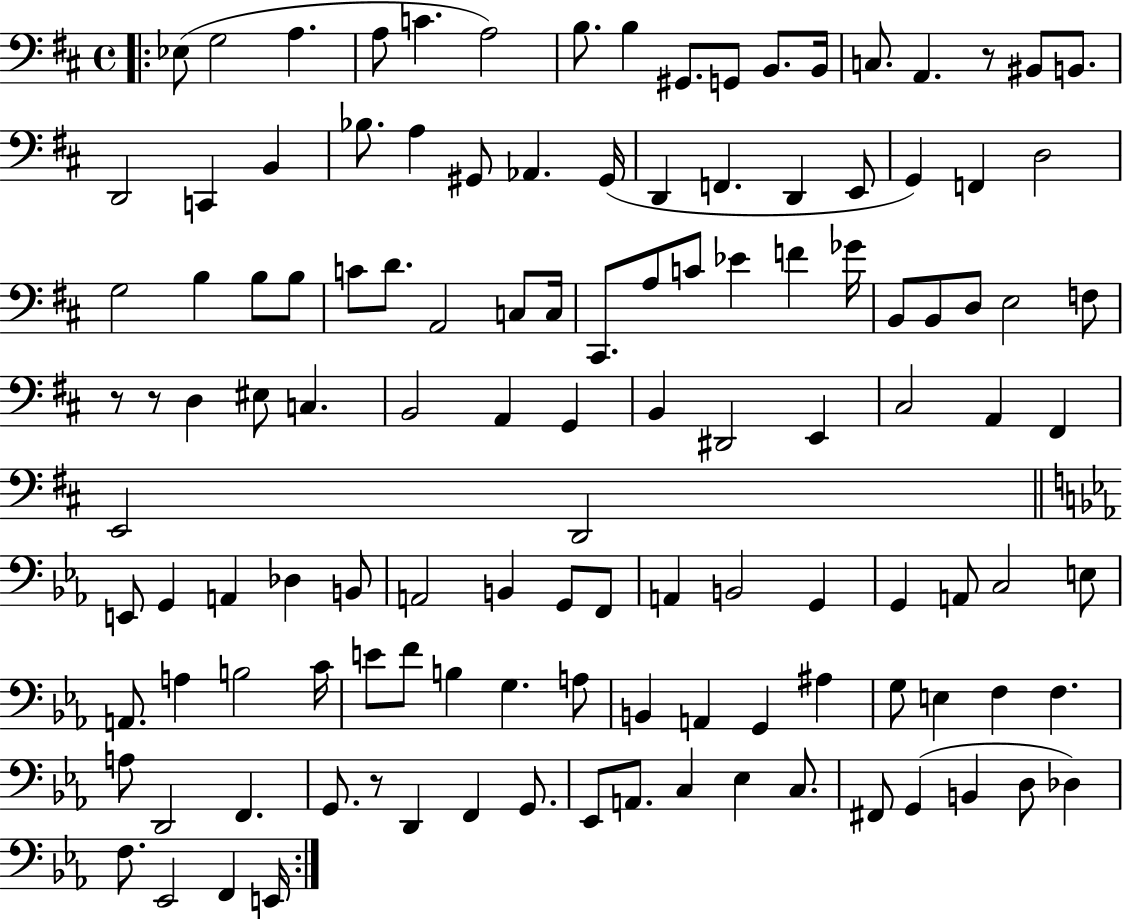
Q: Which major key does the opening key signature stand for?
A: D major